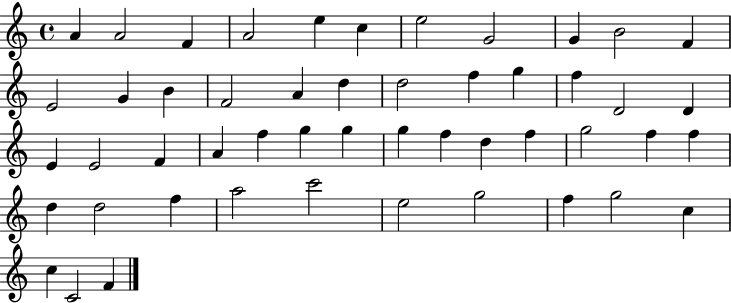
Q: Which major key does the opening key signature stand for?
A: C major